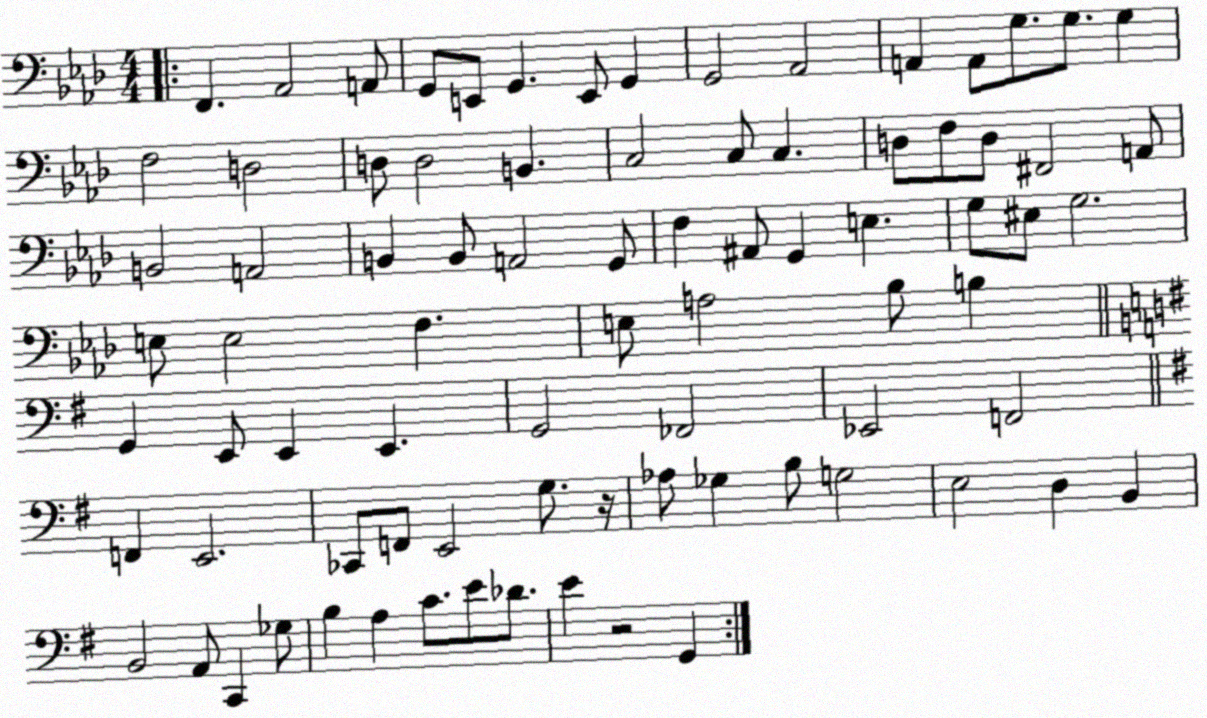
X:1
T:
M:4/4
L:1/8
K:Ab clef=bass
|: F,,3 A,,4 =A,, | G,, =E,, G,,3 =E,, G,,2 | G,,4 A,,4 | =A,,2 =A,, G,3/2 G,3/2 G,2 |
F,4 =D,4 | =D, =D,4 =B,,3 | C,4 C, C,3 | =D, F, =D, ^F,,4 =A,, |
=B,,4 =A,,4 | =B,,2 =B,, =A,,4 G,, | F,2 ^A,, G,,2 =E,3 | G, ^E, G,6 |
=E, =E,4 F,3 | =E, =A,4 B, =B,2 ||
K:G clef=bass
G,,2 E,, E,,2 E,,3 | G,,4 _F,,4 | _E,,4 =F,,4 ||
K:Em clef=bass
=F,,2 E,,6 | _C,, =F,, E,,4 G,3/2 z/2 | _A, _G,2 B, =G,4 | E,4 D,2 B,,2 |
B,,4 A,, C,,2 _G, | B,2 A,2 C3/2 E _D3/2 | E2 z4 G,,2 :|